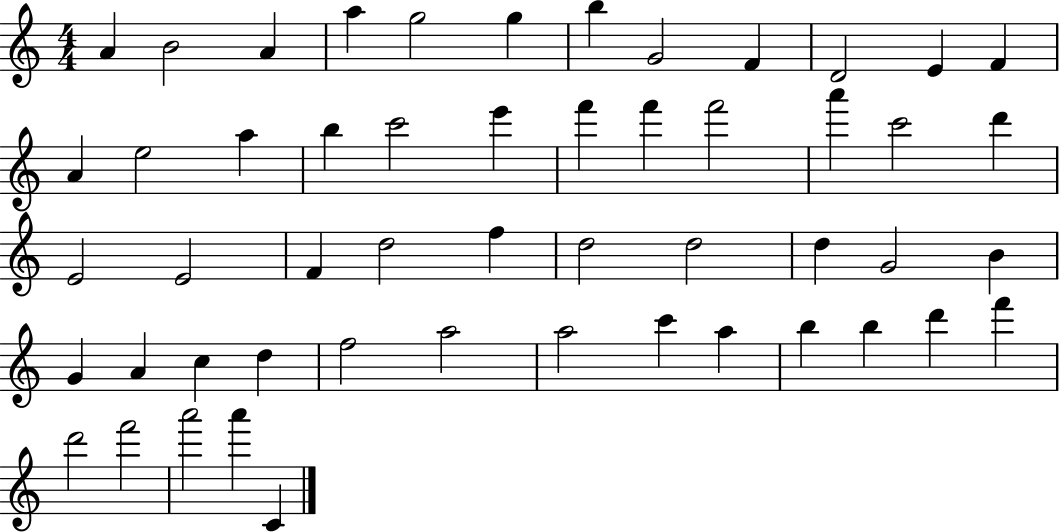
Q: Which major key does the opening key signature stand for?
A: C major